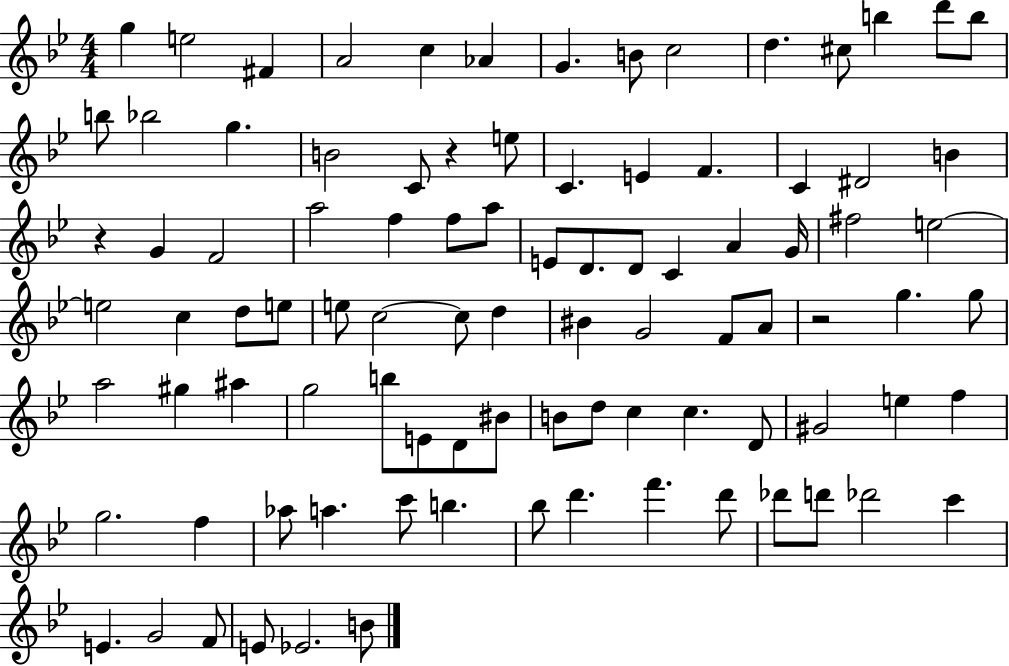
G5/q E5/h F#4/q A4/h C5/q Ab4/q G4/q. B4/e C5/h D5/q. C#5/e B5/q D6/e B5/e B5/e Bb5/h G5/q. B4/h C4/e R/q E5/e C4/q. E4/q F4/q. C4/q D#4/h B4/q R/q G4/q F4/h A5/h F5/q F5/e A5/e E4/e D4/e. D4/e C4/q A4/q G4/s F#5/h E5/h E5/h C5/q D5/e E5/e E5/e C5/h C5/e D5/q B#4/q G4/h F4/e A4/e R/h G5/q. G5/e A5/h G#5/q A#5/q G5/h B5/e E4/e D4/e B#4/e B4/e D5/e C5/q C5/q. D4/e G#4/h E5/q F5/q G5/h. F5/q Ab5/e A5/q. C6/e B5/q. Bb5/e D6/q. F6/q. D6/e Db6/e D6/e Db6/h C6/q E4/q. G4/h F4/e E4/e Eb4/h. B4/e